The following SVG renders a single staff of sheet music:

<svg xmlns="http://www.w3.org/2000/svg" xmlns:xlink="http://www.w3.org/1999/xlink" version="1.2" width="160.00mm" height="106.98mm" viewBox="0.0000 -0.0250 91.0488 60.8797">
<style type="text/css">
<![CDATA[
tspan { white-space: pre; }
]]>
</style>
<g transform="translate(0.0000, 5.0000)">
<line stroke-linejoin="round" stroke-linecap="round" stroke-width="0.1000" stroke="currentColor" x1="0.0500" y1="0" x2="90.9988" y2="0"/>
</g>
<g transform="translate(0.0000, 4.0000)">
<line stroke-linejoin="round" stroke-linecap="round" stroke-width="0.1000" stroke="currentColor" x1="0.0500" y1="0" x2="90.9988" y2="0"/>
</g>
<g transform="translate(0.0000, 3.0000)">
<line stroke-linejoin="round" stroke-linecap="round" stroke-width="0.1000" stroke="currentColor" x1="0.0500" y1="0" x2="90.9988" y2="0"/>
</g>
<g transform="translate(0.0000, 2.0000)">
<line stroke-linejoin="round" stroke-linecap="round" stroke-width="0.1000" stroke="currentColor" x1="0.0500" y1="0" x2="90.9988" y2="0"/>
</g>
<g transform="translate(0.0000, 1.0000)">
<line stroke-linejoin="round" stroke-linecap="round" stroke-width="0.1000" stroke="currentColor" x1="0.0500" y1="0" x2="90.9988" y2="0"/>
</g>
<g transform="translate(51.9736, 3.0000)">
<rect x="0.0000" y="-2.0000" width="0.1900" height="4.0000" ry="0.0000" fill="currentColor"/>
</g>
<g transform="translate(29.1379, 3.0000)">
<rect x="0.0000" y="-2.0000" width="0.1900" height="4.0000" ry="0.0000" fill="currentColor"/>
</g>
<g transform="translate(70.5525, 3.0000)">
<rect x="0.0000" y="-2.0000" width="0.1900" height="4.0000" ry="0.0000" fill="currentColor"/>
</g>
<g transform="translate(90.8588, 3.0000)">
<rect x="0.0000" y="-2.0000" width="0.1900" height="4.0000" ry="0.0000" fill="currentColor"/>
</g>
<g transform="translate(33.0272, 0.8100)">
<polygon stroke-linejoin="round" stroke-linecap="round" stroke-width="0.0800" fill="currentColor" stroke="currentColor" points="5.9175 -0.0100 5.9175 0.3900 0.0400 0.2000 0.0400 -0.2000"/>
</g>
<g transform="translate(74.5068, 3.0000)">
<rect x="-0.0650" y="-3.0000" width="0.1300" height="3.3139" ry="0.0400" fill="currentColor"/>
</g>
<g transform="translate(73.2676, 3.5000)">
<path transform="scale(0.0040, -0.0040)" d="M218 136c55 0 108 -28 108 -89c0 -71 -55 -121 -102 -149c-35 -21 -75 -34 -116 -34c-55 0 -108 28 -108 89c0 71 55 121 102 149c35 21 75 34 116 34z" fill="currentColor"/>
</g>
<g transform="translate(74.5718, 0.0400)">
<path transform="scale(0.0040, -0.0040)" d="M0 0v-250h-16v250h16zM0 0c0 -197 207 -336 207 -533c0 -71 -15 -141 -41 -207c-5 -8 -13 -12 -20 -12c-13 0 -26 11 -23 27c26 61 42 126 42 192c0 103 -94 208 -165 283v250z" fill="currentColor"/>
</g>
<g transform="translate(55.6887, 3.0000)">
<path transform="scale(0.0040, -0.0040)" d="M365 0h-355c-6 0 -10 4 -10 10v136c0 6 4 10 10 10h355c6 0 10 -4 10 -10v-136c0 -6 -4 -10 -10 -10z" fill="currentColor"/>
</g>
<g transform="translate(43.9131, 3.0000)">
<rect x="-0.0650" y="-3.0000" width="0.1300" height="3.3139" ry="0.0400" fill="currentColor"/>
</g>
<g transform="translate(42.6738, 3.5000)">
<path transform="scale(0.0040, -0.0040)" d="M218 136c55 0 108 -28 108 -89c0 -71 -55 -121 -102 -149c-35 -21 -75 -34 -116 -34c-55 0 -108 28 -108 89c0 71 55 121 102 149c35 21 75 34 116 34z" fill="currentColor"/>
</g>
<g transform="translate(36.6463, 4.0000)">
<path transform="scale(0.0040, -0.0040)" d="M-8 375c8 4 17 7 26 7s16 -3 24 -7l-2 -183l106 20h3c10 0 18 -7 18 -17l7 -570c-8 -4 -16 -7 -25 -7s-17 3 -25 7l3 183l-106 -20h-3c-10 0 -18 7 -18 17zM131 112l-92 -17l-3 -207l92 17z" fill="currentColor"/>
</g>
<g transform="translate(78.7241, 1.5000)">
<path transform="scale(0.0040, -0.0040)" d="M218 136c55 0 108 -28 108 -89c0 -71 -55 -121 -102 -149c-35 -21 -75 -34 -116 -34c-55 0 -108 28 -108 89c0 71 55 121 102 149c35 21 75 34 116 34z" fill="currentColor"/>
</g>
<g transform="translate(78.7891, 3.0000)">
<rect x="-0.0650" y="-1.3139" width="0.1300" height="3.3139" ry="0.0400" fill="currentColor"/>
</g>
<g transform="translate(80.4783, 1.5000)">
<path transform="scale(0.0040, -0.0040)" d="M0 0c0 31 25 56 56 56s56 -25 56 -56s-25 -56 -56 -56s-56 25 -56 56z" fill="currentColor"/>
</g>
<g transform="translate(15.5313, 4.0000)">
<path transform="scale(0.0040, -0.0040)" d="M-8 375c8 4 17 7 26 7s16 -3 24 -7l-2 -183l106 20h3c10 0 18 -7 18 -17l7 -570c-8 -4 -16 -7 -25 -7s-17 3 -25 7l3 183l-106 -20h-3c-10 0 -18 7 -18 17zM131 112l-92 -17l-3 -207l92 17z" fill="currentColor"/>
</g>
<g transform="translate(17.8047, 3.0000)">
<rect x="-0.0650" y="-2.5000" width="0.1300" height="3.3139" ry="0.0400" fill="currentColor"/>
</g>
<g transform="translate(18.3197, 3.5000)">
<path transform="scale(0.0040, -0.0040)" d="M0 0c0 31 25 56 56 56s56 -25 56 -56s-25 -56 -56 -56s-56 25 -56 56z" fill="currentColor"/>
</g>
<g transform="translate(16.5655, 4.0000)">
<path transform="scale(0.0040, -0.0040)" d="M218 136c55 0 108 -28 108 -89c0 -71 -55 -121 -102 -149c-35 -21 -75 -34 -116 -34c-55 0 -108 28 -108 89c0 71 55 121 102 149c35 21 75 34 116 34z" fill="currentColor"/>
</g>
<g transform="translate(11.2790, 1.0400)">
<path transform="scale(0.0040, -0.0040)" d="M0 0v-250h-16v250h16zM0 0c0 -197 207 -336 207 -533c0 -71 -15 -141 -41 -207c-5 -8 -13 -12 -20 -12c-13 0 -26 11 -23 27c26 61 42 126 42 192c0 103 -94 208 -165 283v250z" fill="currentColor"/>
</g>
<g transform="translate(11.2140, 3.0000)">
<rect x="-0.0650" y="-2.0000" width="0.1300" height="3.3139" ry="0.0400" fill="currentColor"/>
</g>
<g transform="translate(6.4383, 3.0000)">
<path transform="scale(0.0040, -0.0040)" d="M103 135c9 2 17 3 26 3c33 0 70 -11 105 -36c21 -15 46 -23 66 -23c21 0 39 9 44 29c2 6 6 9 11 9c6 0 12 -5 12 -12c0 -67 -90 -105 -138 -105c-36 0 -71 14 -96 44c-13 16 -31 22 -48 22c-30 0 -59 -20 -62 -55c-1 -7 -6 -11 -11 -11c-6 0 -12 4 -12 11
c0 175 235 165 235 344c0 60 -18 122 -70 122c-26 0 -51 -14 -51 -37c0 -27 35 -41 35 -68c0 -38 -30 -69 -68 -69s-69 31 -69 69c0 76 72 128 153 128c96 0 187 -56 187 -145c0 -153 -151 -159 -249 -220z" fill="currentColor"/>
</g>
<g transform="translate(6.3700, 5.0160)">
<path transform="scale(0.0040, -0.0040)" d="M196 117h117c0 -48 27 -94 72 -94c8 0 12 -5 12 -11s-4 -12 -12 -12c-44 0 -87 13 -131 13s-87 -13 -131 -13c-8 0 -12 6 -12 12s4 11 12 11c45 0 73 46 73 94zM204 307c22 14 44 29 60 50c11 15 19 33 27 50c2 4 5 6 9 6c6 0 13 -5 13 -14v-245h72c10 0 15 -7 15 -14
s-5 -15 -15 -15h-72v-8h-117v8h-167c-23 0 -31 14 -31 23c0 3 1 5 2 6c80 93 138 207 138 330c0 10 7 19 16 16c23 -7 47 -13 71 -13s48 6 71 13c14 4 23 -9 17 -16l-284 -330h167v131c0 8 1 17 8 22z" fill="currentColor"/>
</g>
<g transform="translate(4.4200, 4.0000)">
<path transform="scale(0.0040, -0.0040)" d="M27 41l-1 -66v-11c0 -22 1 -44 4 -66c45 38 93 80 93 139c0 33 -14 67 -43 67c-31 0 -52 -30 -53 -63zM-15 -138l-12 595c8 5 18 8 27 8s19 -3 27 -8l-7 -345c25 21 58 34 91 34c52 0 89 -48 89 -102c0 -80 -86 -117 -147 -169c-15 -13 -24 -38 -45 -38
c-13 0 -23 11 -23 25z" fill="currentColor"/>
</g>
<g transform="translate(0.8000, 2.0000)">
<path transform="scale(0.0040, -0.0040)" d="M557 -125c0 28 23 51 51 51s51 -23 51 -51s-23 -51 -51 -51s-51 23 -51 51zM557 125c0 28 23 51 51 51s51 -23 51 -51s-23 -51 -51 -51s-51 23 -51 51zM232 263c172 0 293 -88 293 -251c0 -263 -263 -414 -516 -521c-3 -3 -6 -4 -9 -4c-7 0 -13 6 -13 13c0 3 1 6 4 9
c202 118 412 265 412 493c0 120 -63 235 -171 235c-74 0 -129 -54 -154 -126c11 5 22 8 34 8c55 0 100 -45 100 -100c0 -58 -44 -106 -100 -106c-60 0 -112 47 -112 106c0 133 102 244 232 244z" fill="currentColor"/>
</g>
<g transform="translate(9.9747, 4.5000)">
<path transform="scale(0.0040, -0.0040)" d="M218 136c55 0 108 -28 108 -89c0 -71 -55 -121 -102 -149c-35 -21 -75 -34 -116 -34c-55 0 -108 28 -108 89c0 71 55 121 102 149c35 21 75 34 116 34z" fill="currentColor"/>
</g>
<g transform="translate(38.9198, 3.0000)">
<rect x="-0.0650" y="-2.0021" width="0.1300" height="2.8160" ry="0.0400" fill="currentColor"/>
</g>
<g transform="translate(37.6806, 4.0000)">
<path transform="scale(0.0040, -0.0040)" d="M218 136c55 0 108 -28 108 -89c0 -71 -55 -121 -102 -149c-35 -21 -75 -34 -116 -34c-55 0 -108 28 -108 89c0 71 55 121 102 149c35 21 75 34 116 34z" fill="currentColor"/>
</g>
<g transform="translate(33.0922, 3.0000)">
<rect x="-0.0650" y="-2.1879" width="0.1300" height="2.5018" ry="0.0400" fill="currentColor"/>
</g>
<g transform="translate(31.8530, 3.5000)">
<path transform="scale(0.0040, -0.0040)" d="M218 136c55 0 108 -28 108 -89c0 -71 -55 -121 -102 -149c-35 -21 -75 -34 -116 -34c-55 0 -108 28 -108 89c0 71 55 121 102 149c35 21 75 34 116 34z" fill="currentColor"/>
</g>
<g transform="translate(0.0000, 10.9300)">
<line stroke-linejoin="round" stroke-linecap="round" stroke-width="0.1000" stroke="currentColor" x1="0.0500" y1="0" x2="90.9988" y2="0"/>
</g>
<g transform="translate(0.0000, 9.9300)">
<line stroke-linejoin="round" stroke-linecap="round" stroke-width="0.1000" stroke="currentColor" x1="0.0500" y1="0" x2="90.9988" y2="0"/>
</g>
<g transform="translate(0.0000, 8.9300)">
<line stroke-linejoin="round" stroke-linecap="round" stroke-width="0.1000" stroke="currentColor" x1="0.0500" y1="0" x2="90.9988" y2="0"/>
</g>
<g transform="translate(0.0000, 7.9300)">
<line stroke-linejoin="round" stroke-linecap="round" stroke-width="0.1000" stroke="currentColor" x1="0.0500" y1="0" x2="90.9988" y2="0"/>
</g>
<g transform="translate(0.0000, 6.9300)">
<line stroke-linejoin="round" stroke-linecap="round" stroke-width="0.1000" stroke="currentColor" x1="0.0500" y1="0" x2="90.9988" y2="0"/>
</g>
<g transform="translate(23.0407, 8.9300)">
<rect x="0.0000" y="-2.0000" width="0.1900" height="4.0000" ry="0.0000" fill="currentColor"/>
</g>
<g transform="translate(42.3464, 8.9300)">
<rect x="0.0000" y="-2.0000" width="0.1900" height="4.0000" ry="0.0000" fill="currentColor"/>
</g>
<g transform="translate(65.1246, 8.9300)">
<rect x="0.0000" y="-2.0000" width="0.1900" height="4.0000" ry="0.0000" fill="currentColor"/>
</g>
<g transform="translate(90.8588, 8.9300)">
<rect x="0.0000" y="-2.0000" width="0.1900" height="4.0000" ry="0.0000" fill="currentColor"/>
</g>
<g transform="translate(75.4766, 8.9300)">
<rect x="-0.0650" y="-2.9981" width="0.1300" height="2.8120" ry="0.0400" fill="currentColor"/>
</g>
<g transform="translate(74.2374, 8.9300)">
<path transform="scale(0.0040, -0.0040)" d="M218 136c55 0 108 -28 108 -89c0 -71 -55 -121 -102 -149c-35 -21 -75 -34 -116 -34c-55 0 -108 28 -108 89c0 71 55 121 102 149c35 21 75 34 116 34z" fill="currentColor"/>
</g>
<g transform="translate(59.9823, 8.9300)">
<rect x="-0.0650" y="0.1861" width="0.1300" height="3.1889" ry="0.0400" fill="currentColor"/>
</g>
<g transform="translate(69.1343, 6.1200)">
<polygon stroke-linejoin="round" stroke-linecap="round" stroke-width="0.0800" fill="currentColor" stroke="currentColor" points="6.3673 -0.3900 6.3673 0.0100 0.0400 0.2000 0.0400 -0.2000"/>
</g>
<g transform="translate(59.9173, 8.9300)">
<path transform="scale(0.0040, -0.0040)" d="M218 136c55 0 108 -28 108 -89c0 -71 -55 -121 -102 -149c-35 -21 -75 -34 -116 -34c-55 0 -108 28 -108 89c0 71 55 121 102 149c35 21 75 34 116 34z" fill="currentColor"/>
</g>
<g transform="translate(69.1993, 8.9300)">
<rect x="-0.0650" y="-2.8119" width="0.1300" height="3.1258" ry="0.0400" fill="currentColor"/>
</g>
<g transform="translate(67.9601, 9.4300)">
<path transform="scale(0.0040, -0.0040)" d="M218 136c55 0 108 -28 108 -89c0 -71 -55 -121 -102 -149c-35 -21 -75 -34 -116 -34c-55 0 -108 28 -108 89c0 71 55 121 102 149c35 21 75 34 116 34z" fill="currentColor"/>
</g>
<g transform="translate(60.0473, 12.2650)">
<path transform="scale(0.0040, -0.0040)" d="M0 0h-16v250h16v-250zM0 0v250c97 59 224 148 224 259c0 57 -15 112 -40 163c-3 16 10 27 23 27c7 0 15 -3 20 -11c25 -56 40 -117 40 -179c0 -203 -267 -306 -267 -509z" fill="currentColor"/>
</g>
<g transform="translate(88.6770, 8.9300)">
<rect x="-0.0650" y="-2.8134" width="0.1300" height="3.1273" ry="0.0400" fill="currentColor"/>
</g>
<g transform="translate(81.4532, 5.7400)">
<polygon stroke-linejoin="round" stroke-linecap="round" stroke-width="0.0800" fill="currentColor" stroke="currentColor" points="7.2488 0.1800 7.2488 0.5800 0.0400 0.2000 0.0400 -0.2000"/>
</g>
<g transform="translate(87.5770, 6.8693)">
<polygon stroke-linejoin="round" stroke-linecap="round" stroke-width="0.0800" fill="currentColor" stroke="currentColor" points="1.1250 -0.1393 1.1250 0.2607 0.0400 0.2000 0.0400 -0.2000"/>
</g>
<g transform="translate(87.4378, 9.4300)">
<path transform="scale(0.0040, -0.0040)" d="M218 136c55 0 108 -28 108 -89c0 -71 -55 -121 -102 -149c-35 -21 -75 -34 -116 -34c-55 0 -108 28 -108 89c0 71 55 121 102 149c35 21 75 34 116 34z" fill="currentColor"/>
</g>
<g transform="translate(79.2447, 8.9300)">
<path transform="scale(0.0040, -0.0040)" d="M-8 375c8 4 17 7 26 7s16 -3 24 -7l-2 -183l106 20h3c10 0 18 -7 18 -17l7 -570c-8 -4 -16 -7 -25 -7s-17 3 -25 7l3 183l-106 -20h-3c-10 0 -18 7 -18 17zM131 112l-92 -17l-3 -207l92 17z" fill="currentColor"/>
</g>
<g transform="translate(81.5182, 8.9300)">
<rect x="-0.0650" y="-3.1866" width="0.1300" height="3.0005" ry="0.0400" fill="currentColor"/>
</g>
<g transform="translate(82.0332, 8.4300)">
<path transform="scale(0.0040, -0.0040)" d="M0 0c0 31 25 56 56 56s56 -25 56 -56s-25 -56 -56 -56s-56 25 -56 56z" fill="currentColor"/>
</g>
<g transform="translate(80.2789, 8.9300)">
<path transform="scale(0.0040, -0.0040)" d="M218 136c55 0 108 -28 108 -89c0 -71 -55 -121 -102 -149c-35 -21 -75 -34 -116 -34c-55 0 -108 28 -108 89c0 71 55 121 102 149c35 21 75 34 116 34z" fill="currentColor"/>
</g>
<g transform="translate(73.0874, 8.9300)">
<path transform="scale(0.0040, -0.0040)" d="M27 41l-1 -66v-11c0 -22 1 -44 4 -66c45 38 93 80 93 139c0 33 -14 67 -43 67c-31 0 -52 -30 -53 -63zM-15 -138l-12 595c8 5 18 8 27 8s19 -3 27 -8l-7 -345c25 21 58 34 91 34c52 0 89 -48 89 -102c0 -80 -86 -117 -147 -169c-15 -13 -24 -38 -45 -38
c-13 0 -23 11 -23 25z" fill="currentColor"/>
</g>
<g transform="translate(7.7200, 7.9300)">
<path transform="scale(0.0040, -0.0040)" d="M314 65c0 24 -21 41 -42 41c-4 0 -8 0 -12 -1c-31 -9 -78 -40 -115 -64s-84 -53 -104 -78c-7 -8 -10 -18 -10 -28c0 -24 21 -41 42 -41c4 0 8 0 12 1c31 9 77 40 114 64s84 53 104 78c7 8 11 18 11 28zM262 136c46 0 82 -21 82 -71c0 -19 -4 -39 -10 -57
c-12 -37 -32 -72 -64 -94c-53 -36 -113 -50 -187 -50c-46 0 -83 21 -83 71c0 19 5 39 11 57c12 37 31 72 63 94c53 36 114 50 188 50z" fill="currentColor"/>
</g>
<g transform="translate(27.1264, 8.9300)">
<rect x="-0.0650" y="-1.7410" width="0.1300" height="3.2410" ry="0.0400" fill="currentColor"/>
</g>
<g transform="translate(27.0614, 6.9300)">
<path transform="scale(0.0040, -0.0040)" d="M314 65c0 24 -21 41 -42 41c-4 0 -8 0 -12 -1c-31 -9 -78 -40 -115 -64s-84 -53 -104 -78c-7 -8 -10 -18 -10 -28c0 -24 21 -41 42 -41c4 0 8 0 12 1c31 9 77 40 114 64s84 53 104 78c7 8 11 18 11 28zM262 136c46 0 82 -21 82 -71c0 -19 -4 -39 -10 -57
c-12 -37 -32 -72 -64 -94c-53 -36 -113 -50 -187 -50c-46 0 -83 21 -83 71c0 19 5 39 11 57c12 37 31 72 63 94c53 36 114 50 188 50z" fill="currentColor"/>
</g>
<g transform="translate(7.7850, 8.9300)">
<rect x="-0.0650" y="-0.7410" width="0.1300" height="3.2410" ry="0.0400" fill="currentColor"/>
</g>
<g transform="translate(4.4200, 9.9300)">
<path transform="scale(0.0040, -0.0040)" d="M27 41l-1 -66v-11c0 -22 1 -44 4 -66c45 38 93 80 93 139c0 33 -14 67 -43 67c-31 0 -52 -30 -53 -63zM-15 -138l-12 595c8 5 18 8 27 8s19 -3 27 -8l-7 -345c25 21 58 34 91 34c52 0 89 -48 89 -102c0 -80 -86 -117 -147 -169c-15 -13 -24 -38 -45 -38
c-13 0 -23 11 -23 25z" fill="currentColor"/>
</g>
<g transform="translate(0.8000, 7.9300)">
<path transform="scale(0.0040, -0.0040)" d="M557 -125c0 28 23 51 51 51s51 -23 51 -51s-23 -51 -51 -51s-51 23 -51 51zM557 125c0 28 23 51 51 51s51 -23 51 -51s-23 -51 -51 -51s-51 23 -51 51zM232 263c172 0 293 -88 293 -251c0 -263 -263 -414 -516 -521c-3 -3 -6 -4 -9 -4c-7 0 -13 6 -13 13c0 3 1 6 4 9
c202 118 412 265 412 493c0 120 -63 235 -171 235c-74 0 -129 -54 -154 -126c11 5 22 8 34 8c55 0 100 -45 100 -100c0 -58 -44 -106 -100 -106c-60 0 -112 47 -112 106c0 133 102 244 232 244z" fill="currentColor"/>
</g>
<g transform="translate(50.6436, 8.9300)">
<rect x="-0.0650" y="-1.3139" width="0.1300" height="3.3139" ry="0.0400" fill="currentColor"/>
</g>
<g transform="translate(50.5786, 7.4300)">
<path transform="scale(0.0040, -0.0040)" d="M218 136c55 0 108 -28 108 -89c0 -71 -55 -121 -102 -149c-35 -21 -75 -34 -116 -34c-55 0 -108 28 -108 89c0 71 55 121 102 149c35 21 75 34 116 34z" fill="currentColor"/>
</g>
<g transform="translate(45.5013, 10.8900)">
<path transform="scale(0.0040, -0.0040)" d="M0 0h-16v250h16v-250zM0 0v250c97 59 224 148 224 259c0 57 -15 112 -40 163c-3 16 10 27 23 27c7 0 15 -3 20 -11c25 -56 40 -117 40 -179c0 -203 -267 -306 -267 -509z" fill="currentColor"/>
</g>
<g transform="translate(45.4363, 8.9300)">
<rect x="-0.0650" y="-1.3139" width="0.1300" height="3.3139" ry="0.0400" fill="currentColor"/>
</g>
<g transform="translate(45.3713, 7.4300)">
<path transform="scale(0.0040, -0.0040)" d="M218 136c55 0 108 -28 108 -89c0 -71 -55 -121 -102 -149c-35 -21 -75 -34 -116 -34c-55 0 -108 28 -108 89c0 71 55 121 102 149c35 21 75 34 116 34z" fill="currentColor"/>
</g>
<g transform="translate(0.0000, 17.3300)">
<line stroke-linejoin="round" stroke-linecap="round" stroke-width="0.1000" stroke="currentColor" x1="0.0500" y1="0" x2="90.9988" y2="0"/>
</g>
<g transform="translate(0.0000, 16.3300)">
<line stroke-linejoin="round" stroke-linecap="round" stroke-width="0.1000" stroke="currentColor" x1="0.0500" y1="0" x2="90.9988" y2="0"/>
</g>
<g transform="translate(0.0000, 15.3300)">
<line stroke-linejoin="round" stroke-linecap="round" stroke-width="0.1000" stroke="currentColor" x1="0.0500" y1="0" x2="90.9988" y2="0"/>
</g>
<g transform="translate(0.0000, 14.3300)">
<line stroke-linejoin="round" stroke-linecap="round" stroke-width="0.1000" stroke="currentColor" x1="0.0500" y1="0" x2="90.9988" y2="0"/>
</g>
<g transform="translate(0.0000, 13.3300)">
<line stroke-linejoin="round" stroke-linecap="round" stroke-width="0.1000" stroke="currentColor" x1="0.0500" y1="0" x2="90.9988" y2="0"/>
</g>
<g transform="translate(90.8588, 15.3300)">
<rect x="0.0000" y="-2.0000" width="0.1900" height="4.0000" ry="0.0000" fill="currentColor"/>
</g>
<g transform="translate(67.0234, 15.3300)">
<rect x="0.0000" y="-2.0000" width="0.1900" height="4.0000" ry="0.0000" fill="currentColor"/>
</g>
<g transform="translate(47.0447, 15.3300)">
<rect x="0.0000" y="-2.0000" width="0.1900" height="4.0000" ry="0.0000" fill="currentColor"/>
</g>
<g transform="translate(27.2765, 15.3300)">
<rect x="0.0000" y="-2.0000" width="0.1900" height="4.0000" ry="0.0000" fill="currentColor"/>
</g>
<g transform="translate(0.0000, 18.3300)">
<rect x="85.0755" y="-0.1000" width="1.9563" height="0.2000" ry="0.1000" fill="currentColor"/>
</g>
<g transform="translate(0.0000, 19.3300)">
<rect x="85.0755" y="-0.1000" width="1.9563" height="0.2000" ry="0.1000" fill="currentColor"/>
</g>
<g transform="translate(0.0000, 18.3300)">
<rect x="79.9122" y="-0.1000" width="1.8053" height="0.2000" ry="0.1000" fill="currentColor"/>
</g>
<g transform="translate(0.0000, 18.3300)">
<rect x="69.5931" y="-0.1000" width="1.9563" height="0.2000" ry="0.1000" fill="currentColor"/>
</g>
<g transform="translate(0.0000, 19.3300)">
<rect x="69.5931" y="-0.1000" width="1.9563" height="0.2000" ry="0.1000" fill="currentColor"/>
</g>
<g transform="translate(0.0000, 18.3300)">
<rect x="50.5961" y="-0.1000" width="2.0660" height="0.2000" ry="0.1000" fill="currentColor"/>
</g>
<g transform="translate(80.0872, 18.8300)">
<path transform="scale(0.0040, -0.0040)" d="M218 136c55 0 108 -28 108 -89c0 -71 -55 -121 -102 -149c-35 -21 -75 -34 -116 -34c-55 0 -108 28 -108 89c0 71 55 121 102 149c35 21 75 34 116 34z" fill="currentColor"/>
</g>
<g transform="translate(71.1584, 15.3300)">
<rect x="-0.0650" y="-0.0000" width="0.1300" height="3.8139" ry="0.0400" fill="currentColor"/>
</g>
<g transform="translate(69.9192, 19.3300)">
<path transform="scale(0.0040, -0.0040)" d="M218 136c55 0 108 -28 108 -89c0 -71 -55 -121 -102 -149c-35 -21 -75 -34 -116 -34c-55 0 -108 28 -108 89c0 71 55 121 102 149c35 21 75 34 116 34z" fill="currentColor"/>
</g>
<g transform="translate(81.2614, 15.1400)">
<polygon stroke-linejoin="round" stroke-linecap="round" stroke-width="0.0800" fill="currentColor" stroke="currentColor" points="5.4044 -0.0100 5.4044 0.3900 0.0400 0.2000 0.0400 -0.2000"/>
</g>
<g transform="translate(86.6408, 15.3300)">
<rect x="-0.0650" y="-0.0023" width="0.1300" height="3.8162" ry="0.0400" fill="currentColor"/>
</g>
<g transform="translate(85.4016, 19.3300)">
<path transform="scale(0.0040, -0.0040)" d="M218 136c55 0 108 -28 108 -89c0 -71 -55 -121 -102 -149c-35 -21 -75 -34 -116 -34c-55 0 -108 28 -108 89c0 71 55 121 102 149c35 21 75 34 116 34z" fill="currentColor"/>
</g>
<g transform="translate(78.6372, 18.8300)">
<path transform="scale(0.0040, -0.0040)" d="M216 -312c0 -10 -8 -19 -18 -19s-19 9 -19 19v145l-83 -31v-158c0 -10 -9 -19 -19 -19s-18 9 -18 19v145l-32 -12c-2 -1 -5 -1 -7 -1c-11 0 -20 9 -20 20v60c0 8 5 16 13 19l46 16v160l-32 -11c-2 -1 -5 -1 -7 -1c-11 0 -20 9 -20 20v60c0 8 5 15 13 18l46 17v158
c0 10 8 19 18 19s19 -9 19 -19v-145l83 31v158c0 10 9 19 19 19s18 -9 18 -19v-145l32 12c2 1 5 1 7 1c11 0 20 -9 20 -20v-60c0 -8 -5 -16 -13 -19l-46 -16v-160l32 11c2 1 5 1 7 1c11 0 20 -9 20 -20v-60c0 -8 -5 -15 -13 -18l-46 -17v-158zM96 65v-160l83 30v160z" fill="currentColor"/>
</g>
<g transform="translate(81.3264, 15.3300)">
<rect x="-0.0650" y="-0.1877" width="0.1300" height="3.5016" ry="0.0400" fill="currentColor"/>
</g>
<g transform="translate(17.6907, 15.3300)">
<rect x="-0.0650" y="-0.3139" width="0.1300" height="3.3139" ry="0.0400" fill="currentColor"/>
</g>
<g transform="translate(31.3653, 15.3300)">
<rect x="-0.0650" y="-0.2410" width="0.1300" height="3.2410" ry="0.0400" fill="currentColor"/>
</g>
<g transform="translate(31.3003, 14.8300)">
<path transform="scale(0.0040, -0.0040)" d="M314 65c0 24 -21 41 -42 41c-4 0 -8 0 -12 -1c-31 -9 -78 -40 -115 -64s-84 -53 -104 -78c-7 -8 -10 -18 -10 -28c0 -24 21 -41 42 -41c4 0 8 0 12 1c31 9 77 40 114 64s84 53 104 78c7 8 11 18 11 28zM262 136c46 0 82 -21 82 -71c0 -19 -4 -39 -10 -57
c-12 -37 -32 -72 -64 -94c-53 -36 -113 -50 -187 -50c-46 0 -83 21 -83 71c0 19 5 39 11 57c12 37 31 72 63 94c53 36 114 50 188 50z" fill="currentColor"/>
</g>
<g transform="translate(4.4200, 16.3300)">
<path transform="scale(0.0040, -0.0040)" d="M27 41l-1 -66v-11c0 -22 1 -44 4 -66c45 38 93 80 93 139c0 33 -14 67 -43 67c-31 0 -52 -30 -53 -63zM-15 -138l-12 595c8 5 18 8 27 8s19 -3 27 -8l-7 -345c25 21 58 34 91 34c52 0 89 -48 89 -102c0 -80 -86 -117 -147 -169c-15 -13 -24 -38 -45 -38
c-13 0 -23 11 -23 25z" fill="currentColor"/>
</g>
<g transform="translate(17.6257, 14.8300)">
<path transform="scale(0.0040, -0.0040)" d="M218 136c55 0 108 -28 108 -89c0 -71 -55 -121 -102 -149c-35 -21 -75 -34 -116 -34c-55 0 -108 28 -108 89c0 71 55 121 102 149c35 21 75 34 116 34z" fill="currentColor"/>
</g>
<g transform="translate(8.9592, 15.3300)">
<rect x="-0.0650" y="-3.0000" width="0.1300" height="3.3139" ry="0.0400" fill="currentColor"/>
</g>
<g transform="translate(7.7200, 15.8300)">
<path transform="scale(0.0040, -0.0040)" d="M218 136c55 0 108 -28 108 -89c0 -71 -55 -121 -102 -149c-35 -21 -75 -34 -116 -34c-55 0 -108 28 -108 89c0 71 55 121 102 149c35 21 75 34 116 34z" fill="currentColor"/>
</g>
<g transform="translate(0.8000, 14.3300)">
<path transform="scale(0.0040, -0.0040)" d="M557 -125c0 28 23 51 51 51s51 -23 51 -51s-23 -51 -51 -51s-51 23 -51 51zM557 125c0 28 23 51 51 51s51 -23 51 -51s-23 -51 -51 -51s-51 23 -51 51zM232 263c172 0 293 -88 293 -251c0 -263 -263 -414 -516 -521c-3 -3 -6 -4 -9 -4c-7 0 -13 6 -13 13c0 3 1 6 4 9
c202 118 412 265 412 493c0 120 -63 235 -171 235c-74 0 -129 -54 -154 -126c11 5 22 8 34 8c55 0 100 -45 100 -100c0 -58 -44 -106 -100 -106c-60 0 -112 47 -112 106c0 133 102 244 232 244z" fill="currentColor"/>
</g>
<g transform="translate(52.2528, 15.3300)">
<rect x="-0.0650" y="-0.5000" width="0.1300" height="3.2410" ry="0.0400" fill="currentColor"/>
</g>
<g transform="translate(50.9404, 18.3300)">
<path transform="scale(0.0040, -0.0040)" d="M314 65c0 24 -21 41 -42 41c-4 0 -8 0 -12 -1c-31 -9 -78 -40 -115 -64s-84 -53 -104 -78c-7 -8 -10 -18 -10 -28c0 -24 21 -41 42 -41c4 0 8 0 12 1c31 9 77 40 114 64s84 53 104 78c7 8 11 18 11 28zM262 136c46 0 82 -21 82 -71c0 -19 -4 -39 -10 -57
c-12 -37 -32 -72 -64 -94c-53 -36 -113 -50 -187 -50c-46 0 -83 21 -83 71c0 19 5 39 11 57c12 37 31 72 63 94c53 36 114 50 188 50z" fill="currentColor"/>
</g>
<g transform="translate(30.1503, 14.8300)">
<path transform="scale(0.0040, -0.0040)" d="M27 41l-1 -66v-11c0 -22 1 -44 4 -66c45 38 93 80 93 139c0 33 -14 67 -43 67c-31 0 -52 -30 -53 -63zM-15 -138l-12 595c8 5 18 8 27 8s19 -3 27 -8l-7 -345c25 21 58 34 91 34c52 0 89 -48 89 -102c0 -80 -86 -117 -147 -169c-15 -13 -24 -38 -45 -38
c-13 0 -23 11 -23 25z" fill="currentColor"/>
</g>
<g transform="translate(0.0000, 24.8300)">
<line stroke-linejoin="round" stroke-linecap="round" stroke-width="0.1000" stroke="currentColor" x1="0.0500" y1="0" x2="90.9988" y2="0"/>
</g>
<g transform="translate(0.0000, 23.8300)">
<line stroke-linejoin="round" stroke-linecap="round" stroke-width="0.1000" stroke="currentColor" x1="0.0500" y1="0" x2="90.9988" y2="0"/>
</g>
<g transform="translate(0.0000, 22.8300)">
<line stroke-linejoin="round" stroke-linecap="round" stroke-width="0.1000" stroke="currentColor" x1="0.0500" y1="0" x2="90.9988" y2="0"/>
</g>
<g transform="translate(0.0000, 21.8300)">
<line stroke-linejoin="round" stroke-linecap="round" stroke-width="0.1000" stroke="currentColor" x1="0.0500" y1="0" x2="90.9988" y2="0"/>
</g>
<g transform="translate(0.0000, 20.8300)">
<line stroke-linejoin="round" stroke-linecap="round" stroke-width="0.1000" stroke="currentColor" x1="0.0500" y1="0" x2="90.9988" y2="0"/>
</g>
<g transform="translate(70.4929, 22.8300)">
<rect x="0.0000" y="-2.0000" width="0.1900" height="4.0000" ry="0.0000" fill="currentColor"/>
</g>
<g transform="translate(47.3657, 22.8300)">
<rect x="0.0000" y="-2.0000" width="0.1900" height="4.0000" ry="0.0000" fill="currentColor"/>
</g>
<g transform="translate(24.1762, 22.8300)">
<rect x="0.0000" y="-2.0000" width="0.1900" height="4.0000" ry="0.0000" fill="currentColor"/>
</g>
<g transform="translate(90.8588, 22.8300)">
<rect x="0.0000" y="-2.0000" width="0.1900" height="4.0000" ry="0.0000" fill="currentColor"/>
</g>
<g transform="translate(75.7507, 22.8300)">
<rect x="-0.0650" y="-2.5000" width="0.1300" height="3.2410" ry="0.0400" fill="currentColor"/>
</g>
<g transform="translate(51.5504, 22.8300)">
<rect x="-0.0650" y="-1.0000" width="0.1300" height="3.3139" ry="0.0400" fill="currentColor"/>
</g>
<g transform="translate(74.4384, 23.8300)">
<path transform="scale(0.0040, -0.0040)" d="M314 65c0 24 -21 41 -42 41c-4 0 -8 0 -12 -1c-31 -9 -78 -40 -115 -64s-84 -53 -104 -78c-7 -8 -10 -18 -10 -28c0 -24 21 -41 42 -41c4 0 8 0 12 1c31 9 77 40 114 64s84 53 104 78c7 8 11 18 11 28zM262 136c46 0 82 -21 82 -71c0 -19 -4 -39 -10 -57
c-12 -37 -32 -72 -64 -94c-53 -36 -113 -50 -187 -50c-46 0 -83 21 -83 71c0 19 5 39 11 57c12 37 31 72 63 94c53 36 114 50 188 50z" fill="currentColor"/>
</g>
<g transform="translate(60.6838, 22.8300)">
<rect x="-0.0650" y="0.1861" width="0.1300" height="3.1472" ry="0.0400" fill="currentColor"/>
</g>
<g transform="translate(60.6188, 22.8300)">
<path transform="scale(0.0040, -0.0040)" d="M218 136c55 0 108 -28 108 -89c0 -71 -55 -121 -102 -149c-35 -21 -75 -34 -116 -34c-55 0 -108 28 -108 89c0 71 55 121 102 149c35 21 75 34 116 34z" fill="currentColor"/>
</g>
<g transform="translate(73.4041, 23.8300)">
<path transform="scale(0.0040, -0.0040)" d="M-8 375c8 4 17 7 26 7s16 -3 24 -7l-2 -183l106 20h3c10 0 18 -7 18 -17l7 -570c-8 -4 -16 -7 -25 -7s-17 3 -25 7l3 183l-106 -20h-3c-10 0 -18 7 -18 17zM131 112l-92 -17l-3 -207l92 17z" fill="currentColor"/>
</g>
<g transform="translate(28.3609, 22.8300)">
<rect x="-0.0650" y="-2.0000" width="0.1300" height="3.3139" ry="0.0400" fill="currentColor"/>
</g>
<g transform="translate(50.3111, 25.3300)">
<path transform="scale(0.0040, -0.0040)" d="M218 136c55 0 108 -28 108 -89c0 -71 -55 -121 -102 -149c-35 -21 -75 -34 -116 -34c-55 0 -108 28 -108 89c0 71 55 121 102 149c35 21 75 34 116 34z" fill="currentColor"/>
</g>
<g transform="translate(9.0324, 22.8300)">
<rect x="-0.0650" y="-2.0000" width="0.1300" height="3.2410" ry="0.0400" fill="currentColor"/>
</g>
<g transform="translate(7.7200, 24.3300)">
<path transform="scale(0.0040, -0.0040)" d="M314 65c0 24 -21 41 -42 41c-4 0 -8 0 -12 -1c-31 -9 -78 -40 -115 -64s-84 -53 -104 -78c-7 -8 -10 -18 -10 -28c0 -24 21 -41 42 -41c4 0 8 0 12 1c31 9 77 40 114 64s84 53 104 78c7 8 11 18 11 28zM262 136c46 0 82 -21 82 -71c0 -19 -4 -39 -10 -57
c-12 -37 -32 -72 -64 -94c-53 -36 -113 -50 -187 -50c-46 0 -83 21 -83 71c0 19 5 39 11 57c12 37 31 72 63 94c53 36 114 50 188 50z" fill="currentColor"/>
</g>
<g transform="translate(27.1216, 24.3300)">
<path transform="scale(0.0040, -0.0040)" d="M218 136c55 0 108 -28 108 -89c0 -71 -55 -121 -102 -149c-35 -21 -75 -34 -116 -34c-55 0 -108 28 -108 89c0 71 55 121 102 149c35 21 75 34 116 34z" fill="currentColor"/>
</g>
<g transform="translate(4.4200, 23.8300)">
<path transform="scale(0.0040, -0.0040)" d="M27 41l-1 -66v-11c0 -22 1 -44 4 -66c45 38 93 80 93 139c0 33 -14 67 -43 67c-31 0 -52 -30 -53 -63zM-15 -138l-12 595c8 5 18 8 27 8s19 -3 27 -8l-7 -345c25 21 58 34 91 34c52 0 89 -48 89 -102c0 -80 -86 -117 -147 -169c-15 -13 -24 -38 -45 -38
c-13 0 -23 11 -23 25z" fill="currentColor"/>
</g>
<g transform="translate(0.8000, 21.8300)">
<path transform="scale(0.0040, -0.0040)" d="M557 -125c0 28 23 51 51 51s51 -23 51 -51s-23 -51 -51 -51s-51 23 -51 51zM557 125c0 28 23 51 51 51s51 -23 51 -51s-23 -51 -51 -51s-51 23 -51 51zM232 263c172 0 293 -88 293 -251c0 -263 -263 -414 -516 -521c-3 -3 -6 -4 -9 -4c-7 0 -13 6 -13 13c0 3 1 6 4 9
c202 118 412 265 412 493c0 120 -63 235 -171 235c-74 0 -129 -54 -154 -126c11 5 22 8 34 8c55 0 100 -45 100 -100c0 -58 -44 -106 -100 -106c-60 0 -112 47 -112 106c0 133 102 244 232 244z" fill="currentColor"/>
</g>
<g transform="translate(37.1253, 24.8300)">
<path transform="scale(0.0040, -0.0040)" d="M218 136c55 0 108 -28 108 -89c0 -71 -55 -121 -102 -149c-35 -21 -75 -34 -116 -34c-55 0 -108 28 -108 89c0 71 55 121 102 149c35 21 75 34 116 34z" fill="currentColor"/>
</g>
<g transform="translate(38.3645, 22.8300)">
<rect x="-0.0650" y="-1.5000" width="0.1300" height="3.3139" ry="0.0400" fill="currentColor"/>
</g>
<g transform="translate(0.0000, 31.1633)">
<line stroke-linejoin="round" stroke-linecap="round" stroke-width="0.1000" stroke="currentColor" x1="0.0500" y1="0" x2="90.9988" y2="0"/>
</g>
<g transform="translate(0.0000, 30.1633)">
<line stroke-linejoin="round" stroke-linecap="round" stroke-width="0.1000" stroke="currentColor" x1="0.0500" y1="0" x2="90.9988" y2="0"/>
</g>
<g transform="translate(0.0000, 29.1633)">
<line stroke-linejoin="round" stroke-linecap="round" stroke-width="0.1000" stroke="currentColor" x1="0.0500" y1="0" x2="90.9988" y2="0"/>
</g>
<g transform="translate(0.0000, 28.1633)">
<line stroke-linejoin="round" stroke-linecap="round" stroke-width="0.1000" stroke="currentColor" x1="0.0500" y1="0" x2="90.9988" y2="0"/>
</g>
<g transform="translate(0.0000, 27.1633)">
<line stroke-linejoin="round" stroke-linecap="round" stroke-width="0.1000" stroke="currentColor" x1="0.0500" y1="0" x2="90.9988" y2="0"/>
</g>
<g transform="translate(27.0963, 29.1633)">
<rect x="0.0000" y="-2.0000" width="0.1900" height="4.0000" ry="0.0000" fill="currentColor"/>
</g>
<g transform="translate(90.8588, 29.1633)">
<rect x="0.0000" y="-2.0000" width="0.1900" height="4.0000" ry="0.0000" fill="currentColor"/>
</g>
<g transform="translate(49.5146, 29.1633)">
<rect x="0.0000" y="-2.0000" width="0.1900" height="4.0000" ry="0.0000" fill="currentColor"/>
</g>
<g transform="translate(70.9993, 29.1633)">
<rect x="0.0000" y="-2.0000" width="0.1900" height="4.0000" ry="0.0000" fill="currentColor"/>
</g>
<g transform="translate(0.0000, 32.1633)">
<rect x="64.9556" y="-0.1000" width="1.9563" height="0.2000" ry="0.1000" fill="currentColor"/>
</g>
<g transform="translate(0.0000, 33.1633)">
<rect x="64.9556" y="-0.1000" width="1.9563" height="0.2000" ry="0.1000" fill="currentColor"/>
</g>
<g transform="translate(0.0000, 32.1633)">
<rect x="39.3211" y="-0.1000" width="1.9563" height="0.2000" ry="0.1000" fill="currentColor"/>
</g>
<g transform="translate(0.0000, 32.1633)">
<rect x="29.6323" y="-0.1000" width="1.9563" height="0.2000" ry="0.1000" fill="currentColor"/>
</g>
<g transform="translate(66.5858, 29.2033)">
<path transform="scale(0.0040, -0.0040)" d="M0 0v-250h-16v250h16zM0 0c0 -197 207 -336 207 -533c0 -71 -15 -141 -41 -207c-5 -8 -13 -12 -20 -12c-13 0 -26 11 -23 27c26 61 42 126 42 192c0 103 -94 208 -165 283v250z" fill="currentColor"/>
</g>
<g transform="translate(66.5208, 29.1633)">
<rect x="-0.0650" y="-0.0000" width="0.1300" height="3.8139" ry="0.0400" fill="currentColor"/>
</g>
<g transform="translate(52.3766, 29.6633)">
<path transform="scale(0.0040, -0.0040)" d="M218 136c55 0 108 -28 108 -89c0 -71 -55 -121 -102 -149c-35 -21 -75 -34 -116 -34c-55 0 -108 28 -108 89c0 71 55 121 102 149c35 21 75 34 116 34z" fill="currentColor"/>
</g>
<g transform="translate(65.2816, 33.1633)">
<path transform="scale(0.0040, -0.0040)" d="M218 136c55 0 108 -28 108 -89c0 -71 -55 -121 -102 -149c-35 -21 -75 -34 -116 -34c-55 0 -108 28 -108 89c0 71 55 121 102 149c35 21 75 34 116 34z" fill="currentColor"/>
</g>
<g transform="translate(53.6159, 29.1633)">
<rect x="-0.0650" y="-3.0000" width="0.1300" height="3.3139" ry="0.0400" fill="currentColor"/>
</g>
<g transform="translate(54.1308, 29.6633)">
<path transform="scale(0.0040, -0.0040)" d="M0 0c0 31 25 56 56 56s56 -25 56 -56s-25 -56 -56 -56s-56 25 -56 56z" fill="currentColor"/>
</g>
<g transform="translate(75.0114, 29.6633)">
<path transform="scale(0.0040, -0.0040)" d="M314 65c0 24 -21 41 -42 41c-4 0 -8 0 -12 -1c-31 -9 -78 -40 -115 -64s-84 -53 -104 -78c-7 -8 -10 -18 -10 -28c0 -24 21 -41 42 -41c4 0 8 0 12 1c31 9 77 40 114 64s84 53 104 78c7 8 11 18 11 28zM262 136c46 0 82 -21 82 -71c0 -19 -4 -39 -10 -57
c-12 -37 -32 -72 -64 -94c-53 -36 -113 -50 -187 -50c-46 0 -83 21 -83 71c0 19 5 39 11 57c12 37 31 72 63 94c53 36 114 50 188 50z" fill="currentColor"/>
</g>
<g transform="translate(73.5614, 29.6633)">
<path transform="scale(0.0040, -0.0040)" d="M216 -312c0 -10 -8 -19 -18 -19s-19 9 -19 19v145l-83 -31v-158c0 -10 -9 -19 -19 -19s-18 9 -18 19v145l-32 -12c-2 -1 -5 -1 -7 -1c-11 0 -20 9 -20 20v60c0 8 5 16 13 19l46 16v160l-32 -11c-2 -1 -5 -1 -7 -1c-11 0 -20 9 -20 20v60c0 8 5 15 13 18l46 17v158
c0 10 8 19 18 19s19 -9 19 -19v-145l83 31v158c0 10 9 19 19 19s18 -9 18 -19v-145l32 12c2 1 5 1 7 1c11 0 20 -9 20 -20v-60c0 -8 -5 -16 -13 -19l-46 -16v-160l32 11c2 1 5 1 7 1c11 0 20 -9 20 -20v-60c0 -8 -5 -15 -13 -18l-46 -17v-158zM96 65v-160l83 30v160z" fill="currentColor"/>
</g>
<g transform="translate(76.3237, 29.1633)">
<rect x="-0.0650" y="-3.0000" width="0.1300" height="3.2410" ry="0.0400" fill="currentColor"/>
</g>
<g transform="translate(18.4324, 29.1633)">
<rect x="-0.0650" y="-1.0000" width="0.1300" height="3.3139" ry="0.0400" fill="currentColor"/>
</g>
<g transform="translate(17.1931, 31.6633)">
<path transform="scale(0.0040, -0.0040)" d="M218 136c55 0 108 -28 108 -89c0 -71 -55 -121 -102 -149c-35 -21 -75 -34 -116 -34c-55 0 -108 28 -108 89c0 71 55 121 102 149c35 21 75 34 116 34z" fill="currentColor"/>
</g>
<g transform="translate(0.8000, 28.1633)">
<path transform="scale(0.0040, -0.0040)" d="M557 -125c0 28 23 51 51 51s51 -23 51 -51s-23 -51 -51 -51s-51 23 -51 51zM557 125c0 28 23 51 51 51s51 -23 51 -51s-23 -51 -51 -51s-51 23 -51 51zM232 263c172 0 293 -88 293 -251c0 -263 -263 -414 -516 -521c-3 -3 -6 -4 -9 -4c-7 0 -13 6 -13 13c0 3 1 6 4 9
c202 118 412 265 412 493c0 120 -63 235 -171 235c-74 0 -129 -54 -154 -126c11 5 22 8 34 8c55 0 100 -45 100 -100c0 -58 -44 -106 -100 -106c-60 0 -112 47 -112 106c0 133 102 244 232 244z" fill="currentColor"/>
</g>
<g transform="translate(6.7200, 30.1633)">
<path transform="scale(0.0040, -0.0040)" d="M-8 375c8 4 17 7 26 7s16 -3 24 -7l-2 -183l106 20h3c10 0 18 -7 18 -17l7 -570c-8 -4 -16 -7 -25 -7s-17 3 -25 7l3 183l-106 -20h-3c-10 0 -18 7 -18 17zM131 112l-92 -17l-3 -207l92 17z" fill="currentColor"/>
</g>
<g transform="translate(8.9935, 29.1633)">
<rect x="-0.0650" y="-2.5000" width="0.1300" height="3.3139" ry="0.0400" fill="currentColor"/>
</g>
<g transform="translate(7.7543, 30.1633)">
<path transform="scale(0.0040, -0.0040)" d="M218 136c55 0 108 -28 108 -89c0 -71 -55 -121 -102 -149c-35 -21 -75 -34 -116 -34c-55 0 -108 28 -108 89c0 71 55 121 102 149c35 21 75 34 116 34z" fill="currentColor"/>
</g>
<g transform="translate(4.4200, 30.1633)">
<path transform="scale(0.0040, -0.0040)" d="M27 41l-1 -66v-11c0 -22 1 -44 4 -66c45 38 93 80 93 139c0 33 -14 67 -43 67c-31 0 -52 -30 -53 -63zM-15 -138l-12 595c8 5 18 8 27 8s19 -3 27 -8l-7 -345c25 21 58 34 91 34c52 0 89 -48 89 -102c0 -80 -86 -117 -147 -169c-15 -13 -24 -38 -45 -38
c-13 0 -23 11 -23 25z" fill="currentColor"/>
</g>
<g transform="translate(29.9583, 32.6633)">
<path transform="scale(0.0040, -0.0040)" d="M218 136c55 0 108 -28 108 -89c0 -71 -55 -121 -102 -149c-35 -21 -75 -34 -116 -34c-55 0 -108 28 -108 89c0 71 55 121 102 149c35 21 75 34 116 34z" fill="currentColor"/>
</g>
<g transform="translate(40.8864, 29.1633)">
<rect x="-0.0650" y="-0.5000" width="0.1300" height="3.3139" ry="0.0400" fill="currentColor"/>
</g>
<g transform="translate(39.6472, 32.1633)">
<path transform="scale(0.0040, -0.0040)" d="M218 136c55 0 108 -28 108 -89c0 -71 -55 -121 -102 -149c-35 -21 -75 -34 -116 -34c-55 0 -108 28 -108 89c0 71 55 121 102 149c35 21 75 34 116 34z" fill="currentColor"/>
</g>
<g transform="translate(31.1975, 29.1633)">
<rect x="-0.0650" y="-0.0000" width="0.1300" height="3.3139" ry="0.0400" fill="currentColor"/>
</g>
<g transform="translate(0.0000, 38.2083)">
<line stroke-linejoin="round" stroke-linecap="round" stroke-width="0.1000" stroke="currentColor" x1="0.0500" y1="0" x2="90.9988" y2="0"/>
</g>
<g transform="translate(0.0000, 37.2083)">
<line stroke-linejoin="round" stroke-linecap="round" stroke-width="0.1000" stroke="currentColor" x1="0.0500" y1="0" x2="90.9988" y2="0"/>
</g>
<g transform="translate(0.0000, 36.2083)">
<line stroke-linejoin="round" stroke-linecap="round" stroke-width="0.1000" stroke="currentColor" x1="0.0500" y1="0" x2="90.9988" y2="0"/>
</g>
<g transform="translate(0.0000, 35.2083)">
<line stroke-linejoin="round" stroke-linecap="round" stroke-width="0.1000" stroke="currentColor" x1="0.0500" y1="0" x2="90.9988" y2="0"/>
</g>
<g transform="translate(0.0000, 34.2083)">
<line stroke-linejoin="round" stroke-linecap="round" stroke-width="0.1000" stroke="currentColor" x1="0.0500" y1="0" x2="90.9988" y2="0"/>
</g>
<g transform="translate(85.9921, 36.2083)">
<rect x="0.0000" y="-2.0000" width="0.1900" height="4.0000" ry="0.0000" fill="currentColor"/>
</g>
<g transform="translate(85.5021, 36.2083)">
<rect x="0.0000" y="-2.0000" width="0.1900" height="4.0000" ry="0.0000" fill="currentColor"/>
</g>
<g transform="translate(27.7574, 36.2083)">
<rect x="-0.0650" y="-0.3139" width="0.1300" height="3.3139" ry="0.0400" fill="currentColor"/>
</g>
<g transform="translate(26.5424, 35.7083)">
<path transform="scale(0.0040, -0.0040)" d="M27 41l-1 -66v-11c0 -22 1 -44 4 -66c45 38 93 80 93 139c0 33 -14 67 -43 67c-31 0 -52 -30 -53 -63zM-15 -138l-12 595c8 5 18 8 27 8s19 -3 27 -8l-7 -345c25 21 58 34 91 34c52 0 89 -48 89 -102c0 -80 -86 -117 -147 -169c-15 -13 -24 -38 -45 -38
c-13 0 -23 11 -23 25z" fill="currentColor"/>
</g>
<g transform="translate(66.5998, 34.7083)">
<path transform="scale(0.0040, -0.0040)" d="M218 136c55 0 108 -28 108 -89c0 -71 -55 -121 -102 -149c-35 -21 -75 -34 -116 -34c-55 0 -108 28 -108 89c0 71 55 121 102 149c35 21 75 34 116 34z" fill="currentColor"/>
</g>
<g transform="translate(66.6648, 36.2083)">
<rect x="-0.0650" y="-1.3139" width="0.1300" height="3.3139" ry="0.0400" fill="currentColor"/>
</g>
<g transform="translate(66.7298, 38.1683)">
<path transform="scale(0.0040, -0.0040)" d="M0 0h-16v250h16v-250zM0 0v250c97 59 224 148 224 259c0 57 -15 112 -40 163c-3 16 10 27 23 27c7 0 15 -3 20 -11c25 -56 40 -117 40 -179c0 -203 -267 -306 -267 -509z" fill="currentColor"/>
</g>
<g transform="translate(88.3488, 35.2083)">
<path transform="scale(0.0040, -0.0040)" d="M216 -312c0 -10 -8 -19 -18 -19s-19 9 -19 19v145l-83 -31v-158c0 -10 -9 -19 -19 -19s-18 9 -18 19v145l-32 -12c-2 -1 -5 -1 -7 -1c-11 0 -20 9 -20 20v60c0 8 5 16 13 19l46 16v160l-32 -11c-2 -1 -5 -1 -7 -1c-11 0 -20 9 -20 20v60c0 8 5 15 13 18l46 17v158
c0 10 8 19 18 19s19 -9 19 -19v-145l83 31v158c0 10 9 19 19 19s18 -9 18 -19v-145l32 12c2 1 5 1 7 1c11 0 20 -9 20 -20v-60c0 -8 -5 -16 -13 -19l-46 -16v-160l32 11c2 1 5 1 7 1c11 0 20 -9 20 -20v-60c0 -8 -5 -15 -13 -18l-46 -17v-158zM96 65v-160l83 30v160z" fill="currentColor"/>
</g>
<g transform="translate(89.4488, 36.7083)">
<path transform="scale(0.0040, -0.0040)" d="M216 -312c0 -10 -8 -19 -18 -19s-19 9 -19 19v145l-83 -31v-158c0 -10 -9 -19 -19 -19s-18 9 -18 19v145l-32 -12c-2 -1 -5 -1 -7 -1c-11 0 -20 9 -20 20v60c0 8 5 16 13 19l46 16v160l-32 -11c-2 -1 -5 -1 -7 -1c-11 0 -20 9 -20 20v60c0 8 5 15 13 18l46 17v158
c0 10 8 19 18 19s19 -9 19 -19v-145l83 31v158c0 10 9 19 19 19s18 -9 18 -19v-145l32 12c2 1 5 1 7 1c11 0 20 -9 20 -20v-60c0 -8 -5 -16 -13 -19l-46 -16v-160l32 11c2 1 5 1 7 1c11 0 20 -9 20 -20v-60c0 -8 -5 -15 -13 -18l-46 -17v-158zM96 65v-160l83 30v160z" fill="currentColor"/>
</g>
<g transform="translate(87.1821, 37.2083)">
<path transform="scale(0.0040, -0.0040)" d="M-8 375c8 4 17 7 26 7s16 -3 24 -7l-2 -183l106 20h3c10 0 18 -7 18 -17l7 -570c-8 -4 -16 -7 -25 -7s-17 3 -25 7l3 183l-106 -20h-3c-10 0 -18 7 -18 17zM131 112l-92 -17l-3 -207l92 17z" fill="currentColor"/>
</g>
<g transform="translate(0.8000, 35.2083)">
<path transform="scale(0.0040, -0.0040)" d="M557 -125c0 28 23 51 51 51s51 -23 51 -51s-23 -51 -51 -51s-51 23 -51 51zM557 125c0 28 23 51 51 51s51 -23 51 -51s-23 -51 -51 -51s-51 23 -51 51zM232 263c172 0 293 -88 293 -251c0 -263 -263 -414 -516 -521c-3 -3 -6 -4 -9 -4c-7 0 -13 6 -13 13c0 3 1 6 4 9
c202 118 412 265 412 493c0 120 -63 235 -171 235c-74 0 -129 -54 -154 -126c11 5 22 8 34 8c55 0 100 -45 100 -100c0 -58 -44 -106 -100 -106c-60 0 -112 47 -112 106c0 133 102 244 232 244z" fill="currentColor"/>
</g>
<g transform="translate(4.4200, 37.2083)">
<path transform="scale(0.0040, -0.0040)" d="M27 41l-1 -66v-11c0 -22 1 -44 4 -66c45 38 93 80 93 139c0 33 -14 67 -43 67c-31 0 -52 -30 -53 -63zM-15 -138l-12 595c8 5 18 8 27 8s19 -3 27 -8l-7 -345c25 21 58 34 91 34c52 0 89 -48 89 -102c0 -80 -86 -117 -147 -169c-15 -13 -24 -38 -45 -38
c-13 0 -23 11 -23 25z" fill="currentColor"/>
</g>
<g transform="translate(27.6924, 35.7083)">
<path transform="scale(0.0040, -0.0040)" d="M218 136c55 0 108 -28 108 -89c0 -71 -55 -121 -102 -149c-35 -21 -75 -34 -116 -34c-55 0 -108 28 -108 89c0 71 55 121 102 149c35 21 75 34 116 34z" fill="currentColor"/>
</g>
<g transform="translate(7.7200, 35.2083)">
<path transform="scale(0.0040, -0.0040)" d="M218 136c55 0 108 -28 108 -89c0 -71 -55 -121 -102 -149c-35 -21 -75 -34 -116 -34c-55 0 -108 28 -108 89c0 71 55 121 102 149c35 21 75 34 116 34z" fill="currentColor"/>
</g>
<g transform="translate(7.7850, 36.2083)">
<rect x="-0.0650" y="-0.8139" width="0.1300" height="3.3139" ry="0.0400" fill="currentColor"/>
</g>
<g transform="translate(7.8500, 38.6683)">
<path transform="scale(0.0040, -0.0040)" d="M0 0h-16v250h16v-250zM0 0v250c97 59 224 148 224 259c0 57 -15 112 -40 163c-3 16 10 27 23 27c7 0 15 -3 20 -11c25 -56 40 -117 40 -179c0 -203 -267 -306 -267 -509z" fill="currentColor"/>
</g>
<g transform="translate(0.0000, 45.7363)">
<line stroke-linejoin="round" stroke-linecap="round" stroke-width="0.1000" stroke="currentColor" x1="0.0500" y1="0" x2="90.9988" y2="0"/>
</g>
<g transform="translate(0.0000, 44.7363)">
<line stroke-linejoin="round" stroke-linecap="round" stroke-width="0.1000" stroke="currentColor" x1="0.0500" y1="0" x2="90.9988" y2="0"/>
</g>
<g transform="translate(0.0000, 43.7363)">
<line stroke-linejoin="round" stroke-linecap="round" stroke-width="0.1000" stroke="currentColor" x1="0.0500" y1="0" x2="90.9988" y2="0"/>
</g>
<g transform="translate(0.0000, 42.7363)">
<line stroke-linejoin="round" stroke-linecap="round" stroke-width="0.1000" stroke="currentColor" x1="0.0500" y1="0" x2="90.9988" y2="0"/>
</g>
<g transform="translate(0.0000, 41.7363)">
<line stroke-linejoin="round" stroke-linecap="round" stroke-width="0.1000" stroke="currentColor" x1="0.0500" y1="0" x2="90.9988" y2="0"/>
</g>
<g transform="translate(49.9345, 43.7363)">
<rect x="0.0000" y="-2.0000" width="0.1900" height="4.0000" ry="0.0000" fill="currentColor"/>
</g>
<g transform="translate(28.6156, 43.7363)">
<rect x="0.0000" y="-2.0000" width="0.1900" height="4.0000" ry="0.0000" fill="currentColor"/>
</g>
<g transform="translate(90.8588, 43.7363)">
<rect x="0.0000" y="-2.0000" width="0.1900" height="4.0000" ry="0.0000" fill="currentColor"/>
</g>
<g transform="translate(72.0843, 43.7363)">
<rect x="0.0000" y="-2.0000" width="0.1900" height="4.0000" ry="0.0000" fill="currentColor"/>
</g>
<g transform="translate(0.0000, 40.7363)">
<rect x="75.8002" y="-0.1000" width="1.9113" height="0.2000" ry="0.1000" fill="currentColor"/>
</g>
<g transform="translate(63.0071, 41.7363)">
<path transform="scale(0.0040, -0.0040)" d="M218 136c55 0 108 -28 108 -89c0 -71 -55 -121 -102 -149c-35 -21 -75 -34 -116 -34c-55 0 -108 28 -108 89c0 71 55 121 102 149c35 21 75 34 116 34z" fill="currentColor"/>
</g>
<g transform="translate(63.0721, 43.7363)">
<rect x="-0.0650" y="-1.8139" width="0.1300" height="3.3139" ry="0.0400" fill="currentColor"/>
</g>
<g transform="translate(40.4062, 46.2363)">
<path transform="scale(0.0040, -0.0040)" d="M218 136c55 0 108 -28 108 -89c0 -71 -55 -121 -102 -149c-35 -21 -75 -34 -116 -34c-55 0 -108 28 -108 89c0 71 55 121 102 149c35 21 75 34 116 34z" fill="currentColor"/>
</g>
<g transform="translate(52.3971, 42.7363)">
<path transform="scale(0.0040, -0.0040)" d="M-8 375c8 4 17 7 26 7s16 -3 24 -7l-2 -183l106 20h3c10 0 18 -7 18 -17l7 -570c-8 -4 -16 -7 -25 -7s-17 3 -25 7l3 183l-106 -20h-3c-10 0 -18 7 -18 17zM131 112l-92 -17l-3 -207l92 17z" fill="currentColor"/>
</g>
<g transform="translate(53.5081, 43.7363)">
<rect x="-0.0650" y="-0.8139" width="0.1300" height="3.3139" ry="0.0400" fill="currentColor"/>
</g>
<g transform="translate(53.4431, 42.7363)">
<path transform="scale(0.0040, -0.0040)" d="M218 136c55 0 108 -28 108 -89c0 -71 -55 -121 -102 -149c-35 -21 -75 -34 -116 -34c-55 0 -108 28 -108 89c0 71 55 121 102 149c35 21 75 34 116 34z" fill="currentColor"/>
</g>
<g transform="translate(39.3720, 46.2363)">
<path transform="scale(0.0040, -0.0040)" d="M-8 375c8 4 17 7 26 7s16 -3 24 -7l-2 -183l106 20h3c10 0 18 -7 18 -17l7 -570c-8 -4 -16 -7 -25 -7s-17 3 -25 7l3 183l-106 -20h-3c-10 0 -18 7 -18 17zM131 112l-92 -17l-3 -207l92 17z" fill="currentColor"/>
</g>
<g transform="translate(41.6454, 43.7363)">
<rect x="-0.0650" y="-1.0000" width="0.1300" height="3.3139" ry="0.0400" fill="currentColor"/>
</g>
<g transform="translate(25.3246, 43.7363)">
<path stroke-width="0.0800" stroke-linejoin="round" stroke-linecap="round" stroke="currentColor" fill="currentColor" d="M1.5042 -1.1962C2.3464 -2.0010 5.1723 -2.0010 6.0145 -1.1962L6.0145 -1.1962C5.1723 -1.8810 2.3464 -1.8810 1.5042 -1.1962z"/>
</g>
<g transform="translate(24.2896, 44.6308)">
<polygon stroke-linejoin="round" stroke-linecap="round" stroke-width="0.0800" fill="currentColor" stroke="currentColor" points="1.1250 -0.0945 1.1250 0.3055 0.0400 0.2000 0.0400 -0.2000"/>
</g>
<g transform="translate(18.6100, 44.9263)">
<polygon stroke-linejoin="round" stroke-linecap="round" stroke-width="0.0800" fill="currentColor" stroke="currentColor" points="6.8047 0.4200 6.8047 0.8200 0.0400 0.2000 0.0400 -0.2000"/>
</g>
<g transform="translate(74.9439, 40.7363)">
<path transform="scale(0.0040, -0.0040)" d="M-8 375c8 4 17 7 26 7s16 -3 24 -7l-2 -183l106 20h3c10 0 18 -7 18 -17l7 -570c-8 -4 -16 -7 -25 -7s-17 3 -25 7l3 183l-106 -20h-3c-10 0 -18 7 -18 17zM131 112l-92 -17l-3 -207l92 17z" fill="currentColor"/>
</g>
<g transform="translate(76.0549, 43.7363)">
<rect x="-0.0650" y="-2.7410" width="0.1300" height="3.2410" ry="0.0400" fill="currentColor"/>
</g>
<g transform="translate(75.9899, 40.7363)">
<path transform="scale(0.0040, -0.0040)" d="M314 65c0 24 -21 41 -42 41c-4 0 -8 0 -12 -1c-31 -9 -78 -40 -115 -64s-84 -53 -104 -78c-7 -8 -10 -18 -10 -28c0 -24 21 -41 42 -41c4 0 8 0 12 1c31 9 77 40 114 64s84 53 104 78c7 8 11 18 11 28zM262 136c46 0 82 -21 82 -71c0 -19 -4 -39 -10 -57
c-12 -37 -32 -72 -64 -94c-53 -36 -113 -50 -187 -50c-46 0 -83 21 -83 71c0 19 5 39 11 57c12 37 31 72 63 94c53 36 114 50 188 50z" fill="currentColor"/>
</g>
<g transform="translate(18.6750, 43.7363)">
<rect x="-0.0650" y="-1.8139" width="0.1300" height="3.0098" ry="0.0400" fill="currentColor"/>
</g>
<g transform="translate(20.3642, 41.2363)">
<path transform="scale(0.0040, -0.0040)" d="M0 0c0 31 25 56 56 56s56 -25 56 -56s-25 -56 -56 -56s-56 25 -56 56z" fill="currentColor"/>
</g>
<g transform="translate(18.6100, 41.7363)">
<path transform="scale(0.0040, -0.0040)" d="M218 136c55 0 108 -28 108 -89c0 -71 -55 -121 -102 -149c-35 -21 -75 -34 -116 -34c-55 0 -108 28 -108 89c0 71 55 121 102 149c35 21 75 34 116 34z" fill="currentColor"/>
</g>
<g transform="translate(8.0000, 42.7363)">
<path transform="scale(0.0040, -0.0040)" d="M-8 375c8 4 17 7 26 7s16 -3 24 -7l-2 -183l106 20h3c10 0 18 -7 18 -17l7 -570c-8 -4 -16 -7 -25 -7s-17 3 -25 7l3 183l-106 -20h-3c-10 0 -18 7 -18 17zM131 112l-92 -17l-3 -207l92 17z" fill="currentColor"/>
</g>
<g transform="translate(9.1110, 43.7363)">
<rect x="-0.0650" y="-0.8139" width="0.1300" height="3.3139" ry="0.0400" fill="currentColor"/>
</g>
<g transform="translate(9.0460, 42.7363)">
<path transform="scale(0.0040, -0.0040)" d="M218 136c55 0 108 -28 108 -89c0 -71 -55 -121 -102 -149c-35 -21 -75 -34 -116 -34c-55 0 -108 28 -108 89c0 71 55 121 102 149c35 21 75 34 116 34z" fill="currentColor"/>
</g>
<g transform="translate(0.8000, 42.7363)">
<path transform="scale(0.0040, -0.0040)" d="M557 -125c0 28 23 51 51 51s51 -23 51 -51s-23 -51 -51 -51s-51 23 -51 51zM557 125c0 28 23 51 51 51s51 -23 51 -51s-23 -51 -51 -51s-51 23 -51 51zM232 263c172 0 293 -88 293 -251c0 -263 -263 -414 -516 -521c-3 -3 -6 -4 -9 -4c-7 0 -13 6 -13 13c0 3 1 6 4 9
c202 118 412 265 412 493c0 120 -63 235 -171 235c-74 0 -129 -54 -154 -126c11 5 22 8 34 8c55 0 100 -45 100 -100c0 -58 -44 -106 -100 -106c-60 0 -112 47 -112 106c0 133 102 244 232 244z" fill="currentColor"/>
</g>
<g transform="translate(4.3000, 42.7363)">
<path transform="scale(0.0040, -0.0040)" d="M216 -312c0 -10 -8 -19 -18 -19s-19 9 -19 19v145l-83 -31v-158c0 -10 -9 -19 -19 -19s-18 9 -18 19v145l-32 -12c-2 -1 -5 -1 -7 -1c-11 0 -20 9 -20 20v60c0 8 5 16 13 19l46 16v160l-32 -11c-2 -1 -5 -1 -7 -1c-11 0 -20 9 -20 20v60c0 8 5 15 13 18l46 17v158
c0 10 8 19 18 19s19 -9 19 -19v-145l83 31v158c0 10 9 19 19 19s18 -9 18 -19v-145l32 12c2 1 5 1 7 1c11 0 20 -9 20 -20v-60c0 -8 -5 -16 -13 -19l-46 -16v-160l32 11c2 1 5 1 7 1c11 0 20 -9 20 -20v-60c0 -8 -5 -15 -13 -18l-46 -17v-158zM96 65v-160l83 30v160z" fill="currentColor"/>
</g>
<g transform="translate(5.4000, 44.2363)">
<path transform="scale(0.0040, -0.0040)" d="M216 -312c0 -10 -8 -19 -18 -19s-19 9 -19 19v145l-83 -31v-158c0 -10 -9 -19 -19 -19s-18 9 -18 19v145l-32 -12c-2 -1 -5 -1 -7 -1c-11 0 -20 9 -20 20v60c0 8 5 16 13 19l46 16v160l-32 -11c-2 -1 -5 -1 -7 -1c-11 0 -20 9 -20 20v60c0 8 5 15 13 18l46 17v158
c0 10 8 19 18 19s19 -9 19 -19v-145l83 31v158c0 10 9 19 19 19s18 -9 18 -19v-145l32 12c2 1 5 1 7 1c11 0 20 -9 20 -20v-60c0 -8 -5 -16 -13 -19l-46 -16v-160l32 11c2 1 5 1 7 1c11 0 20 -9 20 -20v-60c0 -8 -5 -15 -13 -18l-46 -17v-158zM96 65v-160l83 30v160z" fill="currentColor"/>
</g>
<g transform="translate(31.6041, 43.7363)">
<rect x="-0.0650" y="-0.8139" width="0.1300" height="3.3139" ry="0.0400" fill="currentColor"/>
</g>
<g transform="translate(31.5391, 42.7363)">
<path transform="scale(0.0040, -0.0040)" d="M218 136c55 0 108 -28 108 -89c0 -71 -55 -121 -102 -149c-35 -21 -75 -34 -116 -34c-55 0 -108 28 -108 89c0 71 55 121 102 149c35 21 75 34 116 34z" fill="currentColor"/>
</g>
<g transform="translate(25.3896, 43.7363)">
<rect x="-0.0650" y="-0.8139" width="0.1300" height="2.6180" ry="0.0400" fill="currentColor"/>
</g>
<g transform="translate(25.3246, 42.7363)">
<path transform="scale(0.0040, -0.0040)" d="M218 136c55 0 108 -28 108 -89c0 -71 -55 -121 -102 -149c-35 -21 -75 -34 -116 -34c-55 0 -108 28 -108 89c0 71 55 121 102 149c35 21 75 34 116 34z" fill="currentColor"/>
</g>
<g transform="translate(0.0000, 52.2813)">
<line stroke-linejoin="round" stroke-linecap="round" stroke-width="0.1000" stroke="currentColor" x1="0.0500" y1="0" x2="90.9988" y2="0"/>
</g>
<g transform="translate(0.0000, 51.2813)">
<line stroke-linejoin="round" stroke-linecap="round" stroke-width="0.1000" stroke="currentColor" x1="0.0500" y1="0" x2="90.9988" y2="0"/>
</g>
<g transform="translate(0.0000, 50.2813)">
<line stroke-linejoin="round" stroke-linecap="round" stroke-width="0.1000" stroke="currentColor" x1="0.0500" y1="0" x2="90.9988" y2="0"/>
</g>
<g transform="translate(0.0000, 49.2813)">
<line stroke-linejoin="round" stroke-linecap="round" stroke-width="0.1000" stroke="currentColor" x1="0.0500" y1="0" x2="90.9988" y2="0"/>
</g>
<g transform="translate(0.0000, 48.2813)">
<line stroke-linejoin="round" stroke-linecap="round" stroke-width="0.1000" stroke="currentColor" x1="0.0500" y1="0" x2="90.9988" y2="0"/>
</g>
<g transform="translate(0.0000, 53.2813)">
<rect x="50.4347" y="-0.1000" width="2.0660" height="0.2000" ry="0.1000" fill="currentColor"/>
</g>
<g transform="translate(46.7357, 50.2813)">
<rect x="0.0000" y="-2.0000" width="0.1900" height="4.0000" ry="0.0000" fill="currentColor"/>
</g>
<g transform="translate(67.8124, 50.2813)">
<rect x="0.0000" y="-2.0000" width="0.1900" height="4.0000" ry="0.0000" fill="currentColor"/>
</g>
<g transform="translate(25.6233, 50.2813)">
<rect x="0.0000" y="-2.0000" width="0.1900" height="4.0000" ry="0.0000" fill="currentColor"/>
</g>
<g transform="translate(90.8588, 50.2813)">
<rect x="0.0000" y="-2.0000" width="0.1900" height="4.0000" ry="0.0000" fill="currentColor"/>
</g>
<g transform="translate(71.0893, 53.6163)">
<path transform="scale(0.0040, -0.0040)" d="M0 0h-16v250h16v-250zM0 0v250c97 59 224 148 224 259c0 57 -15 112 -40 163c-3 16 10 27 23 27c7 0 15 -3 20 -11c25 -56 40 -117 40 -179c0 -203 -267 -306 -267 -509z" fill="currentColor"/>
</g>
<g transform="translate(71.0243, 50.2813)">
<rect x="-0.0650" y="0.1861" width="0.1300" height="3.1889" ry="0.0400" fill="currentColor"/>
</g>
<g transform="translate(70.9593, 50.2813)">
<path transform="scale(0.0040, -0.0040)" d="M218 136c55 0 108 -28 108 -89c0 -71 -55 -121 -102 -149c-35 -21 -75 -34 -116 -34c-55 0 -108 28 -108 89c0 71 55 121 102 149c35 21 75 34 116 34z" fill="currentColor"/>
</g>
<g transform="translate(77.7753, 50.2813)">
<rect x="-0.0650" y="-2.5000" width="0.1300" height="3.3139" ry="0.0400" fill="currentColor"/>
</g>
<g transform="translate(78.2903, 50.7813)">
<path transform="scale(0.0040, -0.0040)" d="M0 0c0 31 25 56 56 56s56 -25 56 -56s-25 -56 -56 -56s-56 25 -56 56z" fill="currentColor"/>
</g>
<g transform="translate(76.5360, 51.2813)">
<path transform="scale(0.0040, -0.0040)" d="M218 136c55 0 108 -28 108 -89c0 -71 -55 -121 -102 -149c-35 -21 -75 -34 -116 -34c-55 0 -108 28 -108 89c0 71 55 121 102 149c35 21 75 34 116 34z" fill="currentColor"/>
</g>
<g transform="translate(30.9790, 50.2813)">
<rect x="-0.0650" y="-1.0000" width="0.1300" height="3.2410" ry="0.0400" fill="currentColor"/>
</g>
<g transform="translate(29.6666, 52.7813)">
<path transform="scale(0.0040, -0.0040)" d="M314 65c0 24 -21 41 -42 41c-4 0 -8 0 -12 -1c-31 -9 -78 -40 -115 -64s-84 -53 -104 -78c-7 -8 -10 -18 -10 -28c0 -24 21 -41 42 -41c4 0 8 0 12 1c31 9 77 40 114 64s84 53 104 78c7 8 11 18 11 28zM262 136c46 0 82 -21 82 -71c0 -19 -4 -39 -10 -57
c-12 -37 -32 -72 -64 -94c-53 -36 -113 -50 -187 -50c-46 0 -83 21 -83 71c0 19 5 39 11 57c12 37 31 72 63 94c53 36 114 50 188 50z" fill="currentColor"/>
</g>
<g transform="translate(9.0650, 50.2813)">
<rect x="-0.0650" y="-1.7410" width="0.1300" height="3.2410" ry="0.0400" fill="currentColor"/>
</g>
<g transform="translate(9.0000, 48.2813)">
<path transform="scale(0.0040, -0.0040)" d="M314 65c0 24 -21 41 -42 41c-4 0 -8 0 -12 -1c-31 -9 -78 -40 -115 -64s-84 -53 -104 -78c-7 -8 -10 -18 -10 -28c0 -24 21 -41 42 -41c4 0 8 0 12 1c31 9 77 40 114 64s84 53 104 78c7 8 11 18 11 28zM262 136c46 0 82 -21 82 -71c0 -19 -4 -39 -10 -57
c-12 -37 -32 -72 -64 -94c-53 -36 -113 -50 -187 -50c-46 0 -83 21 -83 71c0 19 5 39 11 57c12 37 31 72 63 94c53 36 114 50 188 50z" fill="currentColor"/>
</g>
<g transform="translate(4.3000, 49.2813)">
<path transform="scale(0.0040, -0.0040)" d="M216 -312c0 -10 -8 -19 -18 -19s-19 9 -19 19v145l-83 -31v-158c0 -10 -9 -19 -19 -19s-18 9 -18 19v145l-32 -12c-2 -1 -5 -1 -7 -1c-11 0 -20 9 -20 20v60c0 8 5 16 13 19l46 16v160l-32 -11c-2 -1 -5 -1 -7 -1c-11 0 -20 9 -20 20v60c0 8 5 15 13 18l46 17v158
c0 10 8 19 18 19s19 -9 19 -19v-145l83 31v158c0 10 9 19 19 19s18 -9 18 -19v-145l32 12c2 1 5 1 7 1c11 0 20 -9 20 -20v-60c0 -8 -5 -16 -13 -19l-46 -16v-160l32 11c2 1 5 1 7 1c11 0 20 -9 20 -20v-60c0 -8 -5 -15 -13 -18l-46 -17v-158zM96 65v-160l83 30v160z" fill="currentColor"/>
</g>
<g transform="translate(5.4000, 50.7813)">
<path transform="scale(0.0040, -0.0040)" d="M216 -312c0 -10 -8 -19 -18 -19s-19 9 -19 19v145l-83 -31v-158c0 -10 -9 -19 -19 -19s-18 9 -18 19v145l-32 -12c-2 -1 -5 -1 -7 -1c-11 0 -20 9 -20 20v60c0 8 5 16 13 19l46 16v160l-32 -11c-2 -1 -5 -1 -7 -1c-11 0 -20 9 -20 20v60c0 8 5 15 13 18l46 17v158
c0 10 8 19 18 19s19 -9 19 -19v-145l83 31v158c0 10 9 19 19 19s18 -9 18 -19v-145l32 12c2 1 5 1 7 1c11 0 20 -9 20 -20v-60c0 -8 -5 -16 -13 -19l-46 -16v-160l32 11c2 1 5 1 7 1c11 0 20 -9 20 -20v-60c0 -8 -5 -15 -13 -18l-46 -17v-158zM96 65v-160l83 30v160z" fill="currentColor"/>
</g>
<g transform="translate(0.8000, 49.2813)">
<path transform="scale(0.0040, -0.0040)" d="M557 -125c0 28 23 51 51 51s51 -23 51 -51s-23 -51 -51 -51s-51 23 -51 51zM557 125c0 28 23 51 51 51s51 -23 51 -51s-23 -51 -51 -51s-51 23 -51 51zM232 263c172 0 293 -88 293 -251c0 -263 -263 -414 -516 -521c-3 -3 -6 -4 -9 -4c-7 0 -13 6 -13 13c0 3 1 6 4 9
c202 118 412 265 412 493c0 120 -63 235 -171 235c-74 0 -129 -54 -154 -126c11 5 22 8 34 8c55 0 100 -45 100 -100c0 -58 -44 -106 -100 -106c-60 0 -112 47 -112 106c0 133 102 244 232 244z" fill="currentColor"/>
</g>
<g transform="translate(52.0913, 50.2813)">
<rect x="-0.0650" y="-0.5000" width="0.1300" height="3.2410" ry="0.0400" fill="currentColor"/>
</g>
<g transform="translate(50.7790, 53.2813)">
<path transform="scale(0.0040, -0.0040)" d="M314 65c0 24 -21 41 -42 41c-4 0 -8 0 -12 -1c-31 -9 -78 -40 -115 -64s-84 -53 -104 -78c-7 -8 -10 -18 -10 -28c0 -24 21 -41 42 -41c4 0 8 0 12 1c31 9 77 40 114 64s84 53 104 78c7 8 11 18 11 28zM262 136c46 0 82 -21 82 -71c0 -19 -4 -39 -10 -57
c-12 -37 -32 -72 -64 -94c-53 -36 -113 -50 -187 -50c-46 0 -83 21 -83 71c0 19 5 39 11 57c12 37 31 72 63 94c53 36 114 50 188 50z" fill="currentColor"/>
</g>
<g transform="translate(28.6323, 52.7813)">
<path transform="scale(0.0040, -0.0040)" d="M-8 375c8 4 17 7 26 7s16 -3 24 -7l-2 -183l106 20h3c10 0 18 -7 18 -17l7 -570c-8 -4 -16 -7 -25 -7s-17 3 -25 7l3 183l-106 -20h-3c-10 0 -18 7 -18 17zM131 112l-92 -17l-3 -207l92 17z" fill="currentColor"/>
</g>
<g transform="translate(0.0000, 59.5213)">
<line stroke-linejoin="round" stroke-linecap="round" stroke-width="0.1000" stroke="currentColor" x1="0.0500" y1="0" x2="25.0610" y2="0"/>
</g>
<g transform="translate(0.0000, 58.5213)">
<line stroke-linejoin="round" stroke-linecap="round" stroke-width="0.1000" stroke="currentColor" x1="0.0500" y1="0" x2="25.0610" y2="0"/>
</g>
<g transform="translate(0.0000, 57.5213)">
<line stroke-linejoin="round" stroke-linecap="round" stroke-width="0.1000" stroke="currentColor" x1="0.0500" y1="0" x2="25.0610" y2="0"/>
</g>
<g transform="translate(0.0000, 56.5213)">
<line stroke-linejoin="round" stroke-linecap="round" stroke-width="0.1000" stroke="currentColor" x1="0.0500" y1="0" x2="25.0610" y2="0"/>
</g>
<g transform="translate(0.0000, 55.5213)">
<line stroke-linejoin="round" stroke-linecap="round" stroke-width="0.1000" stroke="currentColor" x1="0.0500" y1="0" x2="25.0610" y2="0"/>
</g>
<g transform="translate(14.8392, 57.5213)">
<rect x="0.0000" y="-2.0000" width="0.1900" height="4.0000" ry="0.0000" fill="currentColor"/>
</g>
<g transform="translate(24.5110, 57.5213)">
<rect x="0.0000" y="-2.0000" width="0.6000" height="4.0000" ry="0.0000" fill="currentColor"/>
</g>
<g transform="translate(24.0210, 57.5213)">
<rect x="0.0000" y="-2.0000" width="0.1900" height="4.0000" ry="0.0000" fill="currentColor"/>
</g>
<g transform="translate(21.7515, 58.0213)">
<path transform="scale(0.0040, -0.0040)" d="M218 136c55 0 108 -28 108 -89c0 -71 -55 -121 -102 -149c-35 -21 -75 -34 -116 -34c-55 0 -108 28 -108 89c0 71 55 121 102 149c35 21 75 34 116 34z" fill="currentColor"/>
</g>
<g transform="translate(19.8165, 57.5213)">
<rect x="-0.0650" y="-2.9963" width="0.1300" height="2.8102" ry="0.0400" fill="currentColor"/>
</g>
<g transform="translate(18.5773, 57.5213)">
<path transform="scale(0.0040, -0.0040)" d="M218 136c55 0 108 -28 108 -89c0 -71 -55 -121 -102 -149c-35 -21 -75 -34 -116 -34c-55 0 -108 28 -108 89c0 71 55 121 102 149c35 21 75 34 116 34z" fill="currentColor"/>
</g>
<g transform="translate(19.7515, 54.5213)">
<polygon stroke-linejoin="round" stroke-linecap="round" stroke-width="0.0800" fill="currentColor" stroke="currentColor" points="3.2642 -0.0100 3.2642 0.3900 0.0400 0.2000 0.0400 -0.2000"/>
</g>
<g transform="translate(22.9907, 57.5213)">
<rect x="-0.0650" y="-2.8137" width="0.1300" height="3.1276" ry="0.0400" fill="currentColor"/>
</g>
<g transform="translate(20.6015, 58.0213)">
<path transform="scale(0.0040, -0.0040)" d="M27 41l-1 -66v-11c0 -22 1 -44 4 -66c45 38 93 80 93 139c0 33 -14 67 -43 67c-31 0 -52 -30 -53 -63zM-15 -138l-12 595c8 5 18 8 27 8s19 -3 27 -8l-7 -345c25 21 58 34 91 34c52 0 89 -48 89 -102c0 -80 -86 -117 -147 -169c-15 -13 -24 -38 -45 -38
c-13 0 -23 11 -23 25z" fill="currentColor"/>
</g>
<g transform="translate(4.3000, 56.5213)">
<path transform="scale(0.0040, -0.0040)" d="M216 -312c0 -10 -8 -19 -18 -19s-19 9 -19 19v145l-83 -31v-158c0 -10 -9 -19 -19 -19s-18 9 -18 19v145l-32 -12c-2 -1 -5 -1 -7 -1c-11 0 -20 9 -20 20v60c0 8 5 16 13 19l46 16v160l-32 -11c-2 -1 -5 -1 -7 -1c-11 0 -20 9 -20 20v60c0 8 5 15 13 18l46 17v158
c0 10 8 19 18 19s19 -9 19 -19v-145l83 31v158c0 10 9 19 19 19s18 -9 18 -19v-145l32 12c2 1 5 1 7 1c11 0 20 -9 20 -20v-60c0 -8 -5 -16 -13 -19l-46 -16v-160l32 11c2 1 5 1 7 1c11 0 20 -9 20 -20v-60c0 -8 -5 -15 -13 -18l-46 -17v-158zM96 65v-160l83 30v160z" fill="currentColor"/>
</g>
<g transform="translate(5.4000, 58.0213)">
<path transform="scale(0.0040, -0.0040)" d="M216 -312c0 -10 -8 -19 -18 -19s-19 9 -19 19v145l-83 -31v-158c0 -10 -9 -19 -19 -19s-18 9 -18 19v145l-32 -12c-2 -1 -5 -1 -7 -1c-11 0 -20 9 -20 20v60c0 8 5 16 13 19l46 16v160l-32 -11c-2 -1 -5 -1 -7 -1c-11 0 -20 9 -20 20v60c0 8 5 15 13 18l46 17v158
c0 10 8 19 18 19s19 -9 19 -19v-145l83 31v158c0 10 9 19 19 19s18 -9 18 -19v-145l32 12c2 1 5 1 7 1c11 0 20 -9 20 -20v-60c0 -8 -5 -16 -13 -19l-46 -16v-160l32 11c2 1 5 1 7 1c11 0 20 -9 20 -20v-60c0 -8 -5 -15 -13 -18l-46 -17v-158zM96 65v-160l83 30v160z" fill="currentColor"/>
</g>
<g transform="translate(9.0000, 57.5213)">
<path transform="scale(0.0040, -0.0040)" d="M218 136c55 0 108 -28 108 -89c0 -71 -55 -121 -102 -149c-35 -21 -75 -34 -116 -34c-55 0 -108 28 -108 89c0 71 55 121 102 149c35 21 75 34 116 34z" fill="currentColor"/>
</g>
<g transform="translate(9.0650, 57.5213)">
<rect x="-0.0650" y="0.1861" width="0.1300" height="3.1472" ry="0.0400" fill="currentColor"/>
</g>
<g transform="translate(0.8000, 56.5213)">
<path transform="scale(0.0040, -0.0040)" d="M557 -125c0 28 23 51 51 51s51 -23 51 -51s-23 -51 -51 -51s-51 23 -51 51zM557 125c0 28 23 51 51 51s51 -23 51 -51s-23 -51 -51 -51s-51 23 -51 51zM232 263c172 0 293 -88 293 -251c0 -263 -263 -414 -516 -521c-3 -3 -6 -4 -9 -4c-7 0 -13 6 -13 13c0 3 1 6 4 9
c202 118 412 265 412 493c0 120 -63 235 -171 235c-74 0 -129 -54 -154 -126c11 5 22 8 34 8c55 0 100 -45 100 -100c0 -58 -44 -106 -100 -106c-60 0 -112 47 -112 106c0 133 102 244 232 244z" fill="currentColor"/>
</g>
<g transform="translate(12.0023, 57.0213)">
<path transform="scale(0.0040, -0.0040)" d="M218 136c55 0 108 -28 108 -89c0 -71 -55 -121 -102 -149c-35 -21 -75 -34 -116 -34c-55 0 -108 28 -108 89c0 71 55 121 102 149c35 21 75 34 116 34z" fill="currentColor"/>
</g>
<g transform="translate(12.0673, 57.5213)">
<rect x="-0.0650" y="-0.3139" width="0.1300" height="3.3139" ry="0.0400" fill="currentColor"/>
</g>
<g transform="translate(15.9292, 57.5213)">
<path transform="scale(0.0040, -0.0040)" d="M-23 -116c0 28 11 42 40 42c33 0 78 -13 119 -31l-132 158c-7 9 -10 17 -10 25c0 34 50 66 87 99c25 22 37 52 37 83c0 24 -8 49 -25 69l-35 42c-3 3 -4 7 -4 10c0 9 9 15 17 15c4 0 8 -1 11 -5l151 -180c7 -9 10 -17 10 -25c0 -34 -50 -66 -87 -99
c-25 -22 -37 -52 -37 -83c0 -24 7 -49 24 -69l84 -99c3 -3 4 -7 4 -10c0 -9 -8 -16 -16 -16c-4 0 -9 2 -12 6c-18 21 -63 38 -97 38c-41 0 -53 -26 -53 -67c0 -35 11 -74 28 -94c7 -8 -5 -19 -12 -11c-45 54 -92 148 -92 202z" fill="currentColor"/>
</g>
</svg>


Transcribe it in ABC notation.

X:1
T:
M:2/4
L:1/8
K:F clef=bass
A,, =B,,3 | C, =B,, C,2 | z4 | C, G,3 |
F,4 | A,4 | G, G,2 D, | C, _D, =D,3/2 C,/2 |
C,2 E,2 | _E,4 | E,,4 | C,,2 ^D,, C,, |
A,,4 | A,,2 G,,2 | F,,2 D,2 | =B,,4 |
=B,,2 F,,2 | D,,2 E,,2 | C,3 C,, | ^C,4 |
F, _E,2 G, ||
K:D clef=bass
=F,2 A,3/2 =F,/2- | =F,2 =F,,2 | =F,2 A,2 | =C4 |
A,4 | =F,,4 | E,,4 | D, B,,3 |
D,2 E,2 | z2 D, _C, |]